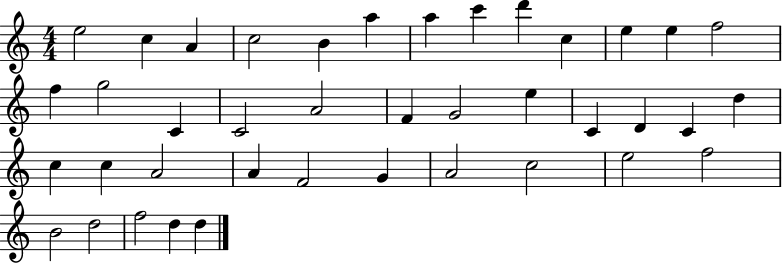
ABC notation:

X:1
T:
M:4/4
L:1/8
K:C
e4 c2 A2 | c4 B2 a2 | a2 c'2 d'2 c2 | e2 e2 f4 |
f2 g4 C2 | C4 A4 | F2 G4 e2 | C2 D2 C2 d2 |
c2 c2 A4 | A2 F4 G2 | A4 c4 | e4 f4 |
B4 d4 | f4 d2 d2 |]